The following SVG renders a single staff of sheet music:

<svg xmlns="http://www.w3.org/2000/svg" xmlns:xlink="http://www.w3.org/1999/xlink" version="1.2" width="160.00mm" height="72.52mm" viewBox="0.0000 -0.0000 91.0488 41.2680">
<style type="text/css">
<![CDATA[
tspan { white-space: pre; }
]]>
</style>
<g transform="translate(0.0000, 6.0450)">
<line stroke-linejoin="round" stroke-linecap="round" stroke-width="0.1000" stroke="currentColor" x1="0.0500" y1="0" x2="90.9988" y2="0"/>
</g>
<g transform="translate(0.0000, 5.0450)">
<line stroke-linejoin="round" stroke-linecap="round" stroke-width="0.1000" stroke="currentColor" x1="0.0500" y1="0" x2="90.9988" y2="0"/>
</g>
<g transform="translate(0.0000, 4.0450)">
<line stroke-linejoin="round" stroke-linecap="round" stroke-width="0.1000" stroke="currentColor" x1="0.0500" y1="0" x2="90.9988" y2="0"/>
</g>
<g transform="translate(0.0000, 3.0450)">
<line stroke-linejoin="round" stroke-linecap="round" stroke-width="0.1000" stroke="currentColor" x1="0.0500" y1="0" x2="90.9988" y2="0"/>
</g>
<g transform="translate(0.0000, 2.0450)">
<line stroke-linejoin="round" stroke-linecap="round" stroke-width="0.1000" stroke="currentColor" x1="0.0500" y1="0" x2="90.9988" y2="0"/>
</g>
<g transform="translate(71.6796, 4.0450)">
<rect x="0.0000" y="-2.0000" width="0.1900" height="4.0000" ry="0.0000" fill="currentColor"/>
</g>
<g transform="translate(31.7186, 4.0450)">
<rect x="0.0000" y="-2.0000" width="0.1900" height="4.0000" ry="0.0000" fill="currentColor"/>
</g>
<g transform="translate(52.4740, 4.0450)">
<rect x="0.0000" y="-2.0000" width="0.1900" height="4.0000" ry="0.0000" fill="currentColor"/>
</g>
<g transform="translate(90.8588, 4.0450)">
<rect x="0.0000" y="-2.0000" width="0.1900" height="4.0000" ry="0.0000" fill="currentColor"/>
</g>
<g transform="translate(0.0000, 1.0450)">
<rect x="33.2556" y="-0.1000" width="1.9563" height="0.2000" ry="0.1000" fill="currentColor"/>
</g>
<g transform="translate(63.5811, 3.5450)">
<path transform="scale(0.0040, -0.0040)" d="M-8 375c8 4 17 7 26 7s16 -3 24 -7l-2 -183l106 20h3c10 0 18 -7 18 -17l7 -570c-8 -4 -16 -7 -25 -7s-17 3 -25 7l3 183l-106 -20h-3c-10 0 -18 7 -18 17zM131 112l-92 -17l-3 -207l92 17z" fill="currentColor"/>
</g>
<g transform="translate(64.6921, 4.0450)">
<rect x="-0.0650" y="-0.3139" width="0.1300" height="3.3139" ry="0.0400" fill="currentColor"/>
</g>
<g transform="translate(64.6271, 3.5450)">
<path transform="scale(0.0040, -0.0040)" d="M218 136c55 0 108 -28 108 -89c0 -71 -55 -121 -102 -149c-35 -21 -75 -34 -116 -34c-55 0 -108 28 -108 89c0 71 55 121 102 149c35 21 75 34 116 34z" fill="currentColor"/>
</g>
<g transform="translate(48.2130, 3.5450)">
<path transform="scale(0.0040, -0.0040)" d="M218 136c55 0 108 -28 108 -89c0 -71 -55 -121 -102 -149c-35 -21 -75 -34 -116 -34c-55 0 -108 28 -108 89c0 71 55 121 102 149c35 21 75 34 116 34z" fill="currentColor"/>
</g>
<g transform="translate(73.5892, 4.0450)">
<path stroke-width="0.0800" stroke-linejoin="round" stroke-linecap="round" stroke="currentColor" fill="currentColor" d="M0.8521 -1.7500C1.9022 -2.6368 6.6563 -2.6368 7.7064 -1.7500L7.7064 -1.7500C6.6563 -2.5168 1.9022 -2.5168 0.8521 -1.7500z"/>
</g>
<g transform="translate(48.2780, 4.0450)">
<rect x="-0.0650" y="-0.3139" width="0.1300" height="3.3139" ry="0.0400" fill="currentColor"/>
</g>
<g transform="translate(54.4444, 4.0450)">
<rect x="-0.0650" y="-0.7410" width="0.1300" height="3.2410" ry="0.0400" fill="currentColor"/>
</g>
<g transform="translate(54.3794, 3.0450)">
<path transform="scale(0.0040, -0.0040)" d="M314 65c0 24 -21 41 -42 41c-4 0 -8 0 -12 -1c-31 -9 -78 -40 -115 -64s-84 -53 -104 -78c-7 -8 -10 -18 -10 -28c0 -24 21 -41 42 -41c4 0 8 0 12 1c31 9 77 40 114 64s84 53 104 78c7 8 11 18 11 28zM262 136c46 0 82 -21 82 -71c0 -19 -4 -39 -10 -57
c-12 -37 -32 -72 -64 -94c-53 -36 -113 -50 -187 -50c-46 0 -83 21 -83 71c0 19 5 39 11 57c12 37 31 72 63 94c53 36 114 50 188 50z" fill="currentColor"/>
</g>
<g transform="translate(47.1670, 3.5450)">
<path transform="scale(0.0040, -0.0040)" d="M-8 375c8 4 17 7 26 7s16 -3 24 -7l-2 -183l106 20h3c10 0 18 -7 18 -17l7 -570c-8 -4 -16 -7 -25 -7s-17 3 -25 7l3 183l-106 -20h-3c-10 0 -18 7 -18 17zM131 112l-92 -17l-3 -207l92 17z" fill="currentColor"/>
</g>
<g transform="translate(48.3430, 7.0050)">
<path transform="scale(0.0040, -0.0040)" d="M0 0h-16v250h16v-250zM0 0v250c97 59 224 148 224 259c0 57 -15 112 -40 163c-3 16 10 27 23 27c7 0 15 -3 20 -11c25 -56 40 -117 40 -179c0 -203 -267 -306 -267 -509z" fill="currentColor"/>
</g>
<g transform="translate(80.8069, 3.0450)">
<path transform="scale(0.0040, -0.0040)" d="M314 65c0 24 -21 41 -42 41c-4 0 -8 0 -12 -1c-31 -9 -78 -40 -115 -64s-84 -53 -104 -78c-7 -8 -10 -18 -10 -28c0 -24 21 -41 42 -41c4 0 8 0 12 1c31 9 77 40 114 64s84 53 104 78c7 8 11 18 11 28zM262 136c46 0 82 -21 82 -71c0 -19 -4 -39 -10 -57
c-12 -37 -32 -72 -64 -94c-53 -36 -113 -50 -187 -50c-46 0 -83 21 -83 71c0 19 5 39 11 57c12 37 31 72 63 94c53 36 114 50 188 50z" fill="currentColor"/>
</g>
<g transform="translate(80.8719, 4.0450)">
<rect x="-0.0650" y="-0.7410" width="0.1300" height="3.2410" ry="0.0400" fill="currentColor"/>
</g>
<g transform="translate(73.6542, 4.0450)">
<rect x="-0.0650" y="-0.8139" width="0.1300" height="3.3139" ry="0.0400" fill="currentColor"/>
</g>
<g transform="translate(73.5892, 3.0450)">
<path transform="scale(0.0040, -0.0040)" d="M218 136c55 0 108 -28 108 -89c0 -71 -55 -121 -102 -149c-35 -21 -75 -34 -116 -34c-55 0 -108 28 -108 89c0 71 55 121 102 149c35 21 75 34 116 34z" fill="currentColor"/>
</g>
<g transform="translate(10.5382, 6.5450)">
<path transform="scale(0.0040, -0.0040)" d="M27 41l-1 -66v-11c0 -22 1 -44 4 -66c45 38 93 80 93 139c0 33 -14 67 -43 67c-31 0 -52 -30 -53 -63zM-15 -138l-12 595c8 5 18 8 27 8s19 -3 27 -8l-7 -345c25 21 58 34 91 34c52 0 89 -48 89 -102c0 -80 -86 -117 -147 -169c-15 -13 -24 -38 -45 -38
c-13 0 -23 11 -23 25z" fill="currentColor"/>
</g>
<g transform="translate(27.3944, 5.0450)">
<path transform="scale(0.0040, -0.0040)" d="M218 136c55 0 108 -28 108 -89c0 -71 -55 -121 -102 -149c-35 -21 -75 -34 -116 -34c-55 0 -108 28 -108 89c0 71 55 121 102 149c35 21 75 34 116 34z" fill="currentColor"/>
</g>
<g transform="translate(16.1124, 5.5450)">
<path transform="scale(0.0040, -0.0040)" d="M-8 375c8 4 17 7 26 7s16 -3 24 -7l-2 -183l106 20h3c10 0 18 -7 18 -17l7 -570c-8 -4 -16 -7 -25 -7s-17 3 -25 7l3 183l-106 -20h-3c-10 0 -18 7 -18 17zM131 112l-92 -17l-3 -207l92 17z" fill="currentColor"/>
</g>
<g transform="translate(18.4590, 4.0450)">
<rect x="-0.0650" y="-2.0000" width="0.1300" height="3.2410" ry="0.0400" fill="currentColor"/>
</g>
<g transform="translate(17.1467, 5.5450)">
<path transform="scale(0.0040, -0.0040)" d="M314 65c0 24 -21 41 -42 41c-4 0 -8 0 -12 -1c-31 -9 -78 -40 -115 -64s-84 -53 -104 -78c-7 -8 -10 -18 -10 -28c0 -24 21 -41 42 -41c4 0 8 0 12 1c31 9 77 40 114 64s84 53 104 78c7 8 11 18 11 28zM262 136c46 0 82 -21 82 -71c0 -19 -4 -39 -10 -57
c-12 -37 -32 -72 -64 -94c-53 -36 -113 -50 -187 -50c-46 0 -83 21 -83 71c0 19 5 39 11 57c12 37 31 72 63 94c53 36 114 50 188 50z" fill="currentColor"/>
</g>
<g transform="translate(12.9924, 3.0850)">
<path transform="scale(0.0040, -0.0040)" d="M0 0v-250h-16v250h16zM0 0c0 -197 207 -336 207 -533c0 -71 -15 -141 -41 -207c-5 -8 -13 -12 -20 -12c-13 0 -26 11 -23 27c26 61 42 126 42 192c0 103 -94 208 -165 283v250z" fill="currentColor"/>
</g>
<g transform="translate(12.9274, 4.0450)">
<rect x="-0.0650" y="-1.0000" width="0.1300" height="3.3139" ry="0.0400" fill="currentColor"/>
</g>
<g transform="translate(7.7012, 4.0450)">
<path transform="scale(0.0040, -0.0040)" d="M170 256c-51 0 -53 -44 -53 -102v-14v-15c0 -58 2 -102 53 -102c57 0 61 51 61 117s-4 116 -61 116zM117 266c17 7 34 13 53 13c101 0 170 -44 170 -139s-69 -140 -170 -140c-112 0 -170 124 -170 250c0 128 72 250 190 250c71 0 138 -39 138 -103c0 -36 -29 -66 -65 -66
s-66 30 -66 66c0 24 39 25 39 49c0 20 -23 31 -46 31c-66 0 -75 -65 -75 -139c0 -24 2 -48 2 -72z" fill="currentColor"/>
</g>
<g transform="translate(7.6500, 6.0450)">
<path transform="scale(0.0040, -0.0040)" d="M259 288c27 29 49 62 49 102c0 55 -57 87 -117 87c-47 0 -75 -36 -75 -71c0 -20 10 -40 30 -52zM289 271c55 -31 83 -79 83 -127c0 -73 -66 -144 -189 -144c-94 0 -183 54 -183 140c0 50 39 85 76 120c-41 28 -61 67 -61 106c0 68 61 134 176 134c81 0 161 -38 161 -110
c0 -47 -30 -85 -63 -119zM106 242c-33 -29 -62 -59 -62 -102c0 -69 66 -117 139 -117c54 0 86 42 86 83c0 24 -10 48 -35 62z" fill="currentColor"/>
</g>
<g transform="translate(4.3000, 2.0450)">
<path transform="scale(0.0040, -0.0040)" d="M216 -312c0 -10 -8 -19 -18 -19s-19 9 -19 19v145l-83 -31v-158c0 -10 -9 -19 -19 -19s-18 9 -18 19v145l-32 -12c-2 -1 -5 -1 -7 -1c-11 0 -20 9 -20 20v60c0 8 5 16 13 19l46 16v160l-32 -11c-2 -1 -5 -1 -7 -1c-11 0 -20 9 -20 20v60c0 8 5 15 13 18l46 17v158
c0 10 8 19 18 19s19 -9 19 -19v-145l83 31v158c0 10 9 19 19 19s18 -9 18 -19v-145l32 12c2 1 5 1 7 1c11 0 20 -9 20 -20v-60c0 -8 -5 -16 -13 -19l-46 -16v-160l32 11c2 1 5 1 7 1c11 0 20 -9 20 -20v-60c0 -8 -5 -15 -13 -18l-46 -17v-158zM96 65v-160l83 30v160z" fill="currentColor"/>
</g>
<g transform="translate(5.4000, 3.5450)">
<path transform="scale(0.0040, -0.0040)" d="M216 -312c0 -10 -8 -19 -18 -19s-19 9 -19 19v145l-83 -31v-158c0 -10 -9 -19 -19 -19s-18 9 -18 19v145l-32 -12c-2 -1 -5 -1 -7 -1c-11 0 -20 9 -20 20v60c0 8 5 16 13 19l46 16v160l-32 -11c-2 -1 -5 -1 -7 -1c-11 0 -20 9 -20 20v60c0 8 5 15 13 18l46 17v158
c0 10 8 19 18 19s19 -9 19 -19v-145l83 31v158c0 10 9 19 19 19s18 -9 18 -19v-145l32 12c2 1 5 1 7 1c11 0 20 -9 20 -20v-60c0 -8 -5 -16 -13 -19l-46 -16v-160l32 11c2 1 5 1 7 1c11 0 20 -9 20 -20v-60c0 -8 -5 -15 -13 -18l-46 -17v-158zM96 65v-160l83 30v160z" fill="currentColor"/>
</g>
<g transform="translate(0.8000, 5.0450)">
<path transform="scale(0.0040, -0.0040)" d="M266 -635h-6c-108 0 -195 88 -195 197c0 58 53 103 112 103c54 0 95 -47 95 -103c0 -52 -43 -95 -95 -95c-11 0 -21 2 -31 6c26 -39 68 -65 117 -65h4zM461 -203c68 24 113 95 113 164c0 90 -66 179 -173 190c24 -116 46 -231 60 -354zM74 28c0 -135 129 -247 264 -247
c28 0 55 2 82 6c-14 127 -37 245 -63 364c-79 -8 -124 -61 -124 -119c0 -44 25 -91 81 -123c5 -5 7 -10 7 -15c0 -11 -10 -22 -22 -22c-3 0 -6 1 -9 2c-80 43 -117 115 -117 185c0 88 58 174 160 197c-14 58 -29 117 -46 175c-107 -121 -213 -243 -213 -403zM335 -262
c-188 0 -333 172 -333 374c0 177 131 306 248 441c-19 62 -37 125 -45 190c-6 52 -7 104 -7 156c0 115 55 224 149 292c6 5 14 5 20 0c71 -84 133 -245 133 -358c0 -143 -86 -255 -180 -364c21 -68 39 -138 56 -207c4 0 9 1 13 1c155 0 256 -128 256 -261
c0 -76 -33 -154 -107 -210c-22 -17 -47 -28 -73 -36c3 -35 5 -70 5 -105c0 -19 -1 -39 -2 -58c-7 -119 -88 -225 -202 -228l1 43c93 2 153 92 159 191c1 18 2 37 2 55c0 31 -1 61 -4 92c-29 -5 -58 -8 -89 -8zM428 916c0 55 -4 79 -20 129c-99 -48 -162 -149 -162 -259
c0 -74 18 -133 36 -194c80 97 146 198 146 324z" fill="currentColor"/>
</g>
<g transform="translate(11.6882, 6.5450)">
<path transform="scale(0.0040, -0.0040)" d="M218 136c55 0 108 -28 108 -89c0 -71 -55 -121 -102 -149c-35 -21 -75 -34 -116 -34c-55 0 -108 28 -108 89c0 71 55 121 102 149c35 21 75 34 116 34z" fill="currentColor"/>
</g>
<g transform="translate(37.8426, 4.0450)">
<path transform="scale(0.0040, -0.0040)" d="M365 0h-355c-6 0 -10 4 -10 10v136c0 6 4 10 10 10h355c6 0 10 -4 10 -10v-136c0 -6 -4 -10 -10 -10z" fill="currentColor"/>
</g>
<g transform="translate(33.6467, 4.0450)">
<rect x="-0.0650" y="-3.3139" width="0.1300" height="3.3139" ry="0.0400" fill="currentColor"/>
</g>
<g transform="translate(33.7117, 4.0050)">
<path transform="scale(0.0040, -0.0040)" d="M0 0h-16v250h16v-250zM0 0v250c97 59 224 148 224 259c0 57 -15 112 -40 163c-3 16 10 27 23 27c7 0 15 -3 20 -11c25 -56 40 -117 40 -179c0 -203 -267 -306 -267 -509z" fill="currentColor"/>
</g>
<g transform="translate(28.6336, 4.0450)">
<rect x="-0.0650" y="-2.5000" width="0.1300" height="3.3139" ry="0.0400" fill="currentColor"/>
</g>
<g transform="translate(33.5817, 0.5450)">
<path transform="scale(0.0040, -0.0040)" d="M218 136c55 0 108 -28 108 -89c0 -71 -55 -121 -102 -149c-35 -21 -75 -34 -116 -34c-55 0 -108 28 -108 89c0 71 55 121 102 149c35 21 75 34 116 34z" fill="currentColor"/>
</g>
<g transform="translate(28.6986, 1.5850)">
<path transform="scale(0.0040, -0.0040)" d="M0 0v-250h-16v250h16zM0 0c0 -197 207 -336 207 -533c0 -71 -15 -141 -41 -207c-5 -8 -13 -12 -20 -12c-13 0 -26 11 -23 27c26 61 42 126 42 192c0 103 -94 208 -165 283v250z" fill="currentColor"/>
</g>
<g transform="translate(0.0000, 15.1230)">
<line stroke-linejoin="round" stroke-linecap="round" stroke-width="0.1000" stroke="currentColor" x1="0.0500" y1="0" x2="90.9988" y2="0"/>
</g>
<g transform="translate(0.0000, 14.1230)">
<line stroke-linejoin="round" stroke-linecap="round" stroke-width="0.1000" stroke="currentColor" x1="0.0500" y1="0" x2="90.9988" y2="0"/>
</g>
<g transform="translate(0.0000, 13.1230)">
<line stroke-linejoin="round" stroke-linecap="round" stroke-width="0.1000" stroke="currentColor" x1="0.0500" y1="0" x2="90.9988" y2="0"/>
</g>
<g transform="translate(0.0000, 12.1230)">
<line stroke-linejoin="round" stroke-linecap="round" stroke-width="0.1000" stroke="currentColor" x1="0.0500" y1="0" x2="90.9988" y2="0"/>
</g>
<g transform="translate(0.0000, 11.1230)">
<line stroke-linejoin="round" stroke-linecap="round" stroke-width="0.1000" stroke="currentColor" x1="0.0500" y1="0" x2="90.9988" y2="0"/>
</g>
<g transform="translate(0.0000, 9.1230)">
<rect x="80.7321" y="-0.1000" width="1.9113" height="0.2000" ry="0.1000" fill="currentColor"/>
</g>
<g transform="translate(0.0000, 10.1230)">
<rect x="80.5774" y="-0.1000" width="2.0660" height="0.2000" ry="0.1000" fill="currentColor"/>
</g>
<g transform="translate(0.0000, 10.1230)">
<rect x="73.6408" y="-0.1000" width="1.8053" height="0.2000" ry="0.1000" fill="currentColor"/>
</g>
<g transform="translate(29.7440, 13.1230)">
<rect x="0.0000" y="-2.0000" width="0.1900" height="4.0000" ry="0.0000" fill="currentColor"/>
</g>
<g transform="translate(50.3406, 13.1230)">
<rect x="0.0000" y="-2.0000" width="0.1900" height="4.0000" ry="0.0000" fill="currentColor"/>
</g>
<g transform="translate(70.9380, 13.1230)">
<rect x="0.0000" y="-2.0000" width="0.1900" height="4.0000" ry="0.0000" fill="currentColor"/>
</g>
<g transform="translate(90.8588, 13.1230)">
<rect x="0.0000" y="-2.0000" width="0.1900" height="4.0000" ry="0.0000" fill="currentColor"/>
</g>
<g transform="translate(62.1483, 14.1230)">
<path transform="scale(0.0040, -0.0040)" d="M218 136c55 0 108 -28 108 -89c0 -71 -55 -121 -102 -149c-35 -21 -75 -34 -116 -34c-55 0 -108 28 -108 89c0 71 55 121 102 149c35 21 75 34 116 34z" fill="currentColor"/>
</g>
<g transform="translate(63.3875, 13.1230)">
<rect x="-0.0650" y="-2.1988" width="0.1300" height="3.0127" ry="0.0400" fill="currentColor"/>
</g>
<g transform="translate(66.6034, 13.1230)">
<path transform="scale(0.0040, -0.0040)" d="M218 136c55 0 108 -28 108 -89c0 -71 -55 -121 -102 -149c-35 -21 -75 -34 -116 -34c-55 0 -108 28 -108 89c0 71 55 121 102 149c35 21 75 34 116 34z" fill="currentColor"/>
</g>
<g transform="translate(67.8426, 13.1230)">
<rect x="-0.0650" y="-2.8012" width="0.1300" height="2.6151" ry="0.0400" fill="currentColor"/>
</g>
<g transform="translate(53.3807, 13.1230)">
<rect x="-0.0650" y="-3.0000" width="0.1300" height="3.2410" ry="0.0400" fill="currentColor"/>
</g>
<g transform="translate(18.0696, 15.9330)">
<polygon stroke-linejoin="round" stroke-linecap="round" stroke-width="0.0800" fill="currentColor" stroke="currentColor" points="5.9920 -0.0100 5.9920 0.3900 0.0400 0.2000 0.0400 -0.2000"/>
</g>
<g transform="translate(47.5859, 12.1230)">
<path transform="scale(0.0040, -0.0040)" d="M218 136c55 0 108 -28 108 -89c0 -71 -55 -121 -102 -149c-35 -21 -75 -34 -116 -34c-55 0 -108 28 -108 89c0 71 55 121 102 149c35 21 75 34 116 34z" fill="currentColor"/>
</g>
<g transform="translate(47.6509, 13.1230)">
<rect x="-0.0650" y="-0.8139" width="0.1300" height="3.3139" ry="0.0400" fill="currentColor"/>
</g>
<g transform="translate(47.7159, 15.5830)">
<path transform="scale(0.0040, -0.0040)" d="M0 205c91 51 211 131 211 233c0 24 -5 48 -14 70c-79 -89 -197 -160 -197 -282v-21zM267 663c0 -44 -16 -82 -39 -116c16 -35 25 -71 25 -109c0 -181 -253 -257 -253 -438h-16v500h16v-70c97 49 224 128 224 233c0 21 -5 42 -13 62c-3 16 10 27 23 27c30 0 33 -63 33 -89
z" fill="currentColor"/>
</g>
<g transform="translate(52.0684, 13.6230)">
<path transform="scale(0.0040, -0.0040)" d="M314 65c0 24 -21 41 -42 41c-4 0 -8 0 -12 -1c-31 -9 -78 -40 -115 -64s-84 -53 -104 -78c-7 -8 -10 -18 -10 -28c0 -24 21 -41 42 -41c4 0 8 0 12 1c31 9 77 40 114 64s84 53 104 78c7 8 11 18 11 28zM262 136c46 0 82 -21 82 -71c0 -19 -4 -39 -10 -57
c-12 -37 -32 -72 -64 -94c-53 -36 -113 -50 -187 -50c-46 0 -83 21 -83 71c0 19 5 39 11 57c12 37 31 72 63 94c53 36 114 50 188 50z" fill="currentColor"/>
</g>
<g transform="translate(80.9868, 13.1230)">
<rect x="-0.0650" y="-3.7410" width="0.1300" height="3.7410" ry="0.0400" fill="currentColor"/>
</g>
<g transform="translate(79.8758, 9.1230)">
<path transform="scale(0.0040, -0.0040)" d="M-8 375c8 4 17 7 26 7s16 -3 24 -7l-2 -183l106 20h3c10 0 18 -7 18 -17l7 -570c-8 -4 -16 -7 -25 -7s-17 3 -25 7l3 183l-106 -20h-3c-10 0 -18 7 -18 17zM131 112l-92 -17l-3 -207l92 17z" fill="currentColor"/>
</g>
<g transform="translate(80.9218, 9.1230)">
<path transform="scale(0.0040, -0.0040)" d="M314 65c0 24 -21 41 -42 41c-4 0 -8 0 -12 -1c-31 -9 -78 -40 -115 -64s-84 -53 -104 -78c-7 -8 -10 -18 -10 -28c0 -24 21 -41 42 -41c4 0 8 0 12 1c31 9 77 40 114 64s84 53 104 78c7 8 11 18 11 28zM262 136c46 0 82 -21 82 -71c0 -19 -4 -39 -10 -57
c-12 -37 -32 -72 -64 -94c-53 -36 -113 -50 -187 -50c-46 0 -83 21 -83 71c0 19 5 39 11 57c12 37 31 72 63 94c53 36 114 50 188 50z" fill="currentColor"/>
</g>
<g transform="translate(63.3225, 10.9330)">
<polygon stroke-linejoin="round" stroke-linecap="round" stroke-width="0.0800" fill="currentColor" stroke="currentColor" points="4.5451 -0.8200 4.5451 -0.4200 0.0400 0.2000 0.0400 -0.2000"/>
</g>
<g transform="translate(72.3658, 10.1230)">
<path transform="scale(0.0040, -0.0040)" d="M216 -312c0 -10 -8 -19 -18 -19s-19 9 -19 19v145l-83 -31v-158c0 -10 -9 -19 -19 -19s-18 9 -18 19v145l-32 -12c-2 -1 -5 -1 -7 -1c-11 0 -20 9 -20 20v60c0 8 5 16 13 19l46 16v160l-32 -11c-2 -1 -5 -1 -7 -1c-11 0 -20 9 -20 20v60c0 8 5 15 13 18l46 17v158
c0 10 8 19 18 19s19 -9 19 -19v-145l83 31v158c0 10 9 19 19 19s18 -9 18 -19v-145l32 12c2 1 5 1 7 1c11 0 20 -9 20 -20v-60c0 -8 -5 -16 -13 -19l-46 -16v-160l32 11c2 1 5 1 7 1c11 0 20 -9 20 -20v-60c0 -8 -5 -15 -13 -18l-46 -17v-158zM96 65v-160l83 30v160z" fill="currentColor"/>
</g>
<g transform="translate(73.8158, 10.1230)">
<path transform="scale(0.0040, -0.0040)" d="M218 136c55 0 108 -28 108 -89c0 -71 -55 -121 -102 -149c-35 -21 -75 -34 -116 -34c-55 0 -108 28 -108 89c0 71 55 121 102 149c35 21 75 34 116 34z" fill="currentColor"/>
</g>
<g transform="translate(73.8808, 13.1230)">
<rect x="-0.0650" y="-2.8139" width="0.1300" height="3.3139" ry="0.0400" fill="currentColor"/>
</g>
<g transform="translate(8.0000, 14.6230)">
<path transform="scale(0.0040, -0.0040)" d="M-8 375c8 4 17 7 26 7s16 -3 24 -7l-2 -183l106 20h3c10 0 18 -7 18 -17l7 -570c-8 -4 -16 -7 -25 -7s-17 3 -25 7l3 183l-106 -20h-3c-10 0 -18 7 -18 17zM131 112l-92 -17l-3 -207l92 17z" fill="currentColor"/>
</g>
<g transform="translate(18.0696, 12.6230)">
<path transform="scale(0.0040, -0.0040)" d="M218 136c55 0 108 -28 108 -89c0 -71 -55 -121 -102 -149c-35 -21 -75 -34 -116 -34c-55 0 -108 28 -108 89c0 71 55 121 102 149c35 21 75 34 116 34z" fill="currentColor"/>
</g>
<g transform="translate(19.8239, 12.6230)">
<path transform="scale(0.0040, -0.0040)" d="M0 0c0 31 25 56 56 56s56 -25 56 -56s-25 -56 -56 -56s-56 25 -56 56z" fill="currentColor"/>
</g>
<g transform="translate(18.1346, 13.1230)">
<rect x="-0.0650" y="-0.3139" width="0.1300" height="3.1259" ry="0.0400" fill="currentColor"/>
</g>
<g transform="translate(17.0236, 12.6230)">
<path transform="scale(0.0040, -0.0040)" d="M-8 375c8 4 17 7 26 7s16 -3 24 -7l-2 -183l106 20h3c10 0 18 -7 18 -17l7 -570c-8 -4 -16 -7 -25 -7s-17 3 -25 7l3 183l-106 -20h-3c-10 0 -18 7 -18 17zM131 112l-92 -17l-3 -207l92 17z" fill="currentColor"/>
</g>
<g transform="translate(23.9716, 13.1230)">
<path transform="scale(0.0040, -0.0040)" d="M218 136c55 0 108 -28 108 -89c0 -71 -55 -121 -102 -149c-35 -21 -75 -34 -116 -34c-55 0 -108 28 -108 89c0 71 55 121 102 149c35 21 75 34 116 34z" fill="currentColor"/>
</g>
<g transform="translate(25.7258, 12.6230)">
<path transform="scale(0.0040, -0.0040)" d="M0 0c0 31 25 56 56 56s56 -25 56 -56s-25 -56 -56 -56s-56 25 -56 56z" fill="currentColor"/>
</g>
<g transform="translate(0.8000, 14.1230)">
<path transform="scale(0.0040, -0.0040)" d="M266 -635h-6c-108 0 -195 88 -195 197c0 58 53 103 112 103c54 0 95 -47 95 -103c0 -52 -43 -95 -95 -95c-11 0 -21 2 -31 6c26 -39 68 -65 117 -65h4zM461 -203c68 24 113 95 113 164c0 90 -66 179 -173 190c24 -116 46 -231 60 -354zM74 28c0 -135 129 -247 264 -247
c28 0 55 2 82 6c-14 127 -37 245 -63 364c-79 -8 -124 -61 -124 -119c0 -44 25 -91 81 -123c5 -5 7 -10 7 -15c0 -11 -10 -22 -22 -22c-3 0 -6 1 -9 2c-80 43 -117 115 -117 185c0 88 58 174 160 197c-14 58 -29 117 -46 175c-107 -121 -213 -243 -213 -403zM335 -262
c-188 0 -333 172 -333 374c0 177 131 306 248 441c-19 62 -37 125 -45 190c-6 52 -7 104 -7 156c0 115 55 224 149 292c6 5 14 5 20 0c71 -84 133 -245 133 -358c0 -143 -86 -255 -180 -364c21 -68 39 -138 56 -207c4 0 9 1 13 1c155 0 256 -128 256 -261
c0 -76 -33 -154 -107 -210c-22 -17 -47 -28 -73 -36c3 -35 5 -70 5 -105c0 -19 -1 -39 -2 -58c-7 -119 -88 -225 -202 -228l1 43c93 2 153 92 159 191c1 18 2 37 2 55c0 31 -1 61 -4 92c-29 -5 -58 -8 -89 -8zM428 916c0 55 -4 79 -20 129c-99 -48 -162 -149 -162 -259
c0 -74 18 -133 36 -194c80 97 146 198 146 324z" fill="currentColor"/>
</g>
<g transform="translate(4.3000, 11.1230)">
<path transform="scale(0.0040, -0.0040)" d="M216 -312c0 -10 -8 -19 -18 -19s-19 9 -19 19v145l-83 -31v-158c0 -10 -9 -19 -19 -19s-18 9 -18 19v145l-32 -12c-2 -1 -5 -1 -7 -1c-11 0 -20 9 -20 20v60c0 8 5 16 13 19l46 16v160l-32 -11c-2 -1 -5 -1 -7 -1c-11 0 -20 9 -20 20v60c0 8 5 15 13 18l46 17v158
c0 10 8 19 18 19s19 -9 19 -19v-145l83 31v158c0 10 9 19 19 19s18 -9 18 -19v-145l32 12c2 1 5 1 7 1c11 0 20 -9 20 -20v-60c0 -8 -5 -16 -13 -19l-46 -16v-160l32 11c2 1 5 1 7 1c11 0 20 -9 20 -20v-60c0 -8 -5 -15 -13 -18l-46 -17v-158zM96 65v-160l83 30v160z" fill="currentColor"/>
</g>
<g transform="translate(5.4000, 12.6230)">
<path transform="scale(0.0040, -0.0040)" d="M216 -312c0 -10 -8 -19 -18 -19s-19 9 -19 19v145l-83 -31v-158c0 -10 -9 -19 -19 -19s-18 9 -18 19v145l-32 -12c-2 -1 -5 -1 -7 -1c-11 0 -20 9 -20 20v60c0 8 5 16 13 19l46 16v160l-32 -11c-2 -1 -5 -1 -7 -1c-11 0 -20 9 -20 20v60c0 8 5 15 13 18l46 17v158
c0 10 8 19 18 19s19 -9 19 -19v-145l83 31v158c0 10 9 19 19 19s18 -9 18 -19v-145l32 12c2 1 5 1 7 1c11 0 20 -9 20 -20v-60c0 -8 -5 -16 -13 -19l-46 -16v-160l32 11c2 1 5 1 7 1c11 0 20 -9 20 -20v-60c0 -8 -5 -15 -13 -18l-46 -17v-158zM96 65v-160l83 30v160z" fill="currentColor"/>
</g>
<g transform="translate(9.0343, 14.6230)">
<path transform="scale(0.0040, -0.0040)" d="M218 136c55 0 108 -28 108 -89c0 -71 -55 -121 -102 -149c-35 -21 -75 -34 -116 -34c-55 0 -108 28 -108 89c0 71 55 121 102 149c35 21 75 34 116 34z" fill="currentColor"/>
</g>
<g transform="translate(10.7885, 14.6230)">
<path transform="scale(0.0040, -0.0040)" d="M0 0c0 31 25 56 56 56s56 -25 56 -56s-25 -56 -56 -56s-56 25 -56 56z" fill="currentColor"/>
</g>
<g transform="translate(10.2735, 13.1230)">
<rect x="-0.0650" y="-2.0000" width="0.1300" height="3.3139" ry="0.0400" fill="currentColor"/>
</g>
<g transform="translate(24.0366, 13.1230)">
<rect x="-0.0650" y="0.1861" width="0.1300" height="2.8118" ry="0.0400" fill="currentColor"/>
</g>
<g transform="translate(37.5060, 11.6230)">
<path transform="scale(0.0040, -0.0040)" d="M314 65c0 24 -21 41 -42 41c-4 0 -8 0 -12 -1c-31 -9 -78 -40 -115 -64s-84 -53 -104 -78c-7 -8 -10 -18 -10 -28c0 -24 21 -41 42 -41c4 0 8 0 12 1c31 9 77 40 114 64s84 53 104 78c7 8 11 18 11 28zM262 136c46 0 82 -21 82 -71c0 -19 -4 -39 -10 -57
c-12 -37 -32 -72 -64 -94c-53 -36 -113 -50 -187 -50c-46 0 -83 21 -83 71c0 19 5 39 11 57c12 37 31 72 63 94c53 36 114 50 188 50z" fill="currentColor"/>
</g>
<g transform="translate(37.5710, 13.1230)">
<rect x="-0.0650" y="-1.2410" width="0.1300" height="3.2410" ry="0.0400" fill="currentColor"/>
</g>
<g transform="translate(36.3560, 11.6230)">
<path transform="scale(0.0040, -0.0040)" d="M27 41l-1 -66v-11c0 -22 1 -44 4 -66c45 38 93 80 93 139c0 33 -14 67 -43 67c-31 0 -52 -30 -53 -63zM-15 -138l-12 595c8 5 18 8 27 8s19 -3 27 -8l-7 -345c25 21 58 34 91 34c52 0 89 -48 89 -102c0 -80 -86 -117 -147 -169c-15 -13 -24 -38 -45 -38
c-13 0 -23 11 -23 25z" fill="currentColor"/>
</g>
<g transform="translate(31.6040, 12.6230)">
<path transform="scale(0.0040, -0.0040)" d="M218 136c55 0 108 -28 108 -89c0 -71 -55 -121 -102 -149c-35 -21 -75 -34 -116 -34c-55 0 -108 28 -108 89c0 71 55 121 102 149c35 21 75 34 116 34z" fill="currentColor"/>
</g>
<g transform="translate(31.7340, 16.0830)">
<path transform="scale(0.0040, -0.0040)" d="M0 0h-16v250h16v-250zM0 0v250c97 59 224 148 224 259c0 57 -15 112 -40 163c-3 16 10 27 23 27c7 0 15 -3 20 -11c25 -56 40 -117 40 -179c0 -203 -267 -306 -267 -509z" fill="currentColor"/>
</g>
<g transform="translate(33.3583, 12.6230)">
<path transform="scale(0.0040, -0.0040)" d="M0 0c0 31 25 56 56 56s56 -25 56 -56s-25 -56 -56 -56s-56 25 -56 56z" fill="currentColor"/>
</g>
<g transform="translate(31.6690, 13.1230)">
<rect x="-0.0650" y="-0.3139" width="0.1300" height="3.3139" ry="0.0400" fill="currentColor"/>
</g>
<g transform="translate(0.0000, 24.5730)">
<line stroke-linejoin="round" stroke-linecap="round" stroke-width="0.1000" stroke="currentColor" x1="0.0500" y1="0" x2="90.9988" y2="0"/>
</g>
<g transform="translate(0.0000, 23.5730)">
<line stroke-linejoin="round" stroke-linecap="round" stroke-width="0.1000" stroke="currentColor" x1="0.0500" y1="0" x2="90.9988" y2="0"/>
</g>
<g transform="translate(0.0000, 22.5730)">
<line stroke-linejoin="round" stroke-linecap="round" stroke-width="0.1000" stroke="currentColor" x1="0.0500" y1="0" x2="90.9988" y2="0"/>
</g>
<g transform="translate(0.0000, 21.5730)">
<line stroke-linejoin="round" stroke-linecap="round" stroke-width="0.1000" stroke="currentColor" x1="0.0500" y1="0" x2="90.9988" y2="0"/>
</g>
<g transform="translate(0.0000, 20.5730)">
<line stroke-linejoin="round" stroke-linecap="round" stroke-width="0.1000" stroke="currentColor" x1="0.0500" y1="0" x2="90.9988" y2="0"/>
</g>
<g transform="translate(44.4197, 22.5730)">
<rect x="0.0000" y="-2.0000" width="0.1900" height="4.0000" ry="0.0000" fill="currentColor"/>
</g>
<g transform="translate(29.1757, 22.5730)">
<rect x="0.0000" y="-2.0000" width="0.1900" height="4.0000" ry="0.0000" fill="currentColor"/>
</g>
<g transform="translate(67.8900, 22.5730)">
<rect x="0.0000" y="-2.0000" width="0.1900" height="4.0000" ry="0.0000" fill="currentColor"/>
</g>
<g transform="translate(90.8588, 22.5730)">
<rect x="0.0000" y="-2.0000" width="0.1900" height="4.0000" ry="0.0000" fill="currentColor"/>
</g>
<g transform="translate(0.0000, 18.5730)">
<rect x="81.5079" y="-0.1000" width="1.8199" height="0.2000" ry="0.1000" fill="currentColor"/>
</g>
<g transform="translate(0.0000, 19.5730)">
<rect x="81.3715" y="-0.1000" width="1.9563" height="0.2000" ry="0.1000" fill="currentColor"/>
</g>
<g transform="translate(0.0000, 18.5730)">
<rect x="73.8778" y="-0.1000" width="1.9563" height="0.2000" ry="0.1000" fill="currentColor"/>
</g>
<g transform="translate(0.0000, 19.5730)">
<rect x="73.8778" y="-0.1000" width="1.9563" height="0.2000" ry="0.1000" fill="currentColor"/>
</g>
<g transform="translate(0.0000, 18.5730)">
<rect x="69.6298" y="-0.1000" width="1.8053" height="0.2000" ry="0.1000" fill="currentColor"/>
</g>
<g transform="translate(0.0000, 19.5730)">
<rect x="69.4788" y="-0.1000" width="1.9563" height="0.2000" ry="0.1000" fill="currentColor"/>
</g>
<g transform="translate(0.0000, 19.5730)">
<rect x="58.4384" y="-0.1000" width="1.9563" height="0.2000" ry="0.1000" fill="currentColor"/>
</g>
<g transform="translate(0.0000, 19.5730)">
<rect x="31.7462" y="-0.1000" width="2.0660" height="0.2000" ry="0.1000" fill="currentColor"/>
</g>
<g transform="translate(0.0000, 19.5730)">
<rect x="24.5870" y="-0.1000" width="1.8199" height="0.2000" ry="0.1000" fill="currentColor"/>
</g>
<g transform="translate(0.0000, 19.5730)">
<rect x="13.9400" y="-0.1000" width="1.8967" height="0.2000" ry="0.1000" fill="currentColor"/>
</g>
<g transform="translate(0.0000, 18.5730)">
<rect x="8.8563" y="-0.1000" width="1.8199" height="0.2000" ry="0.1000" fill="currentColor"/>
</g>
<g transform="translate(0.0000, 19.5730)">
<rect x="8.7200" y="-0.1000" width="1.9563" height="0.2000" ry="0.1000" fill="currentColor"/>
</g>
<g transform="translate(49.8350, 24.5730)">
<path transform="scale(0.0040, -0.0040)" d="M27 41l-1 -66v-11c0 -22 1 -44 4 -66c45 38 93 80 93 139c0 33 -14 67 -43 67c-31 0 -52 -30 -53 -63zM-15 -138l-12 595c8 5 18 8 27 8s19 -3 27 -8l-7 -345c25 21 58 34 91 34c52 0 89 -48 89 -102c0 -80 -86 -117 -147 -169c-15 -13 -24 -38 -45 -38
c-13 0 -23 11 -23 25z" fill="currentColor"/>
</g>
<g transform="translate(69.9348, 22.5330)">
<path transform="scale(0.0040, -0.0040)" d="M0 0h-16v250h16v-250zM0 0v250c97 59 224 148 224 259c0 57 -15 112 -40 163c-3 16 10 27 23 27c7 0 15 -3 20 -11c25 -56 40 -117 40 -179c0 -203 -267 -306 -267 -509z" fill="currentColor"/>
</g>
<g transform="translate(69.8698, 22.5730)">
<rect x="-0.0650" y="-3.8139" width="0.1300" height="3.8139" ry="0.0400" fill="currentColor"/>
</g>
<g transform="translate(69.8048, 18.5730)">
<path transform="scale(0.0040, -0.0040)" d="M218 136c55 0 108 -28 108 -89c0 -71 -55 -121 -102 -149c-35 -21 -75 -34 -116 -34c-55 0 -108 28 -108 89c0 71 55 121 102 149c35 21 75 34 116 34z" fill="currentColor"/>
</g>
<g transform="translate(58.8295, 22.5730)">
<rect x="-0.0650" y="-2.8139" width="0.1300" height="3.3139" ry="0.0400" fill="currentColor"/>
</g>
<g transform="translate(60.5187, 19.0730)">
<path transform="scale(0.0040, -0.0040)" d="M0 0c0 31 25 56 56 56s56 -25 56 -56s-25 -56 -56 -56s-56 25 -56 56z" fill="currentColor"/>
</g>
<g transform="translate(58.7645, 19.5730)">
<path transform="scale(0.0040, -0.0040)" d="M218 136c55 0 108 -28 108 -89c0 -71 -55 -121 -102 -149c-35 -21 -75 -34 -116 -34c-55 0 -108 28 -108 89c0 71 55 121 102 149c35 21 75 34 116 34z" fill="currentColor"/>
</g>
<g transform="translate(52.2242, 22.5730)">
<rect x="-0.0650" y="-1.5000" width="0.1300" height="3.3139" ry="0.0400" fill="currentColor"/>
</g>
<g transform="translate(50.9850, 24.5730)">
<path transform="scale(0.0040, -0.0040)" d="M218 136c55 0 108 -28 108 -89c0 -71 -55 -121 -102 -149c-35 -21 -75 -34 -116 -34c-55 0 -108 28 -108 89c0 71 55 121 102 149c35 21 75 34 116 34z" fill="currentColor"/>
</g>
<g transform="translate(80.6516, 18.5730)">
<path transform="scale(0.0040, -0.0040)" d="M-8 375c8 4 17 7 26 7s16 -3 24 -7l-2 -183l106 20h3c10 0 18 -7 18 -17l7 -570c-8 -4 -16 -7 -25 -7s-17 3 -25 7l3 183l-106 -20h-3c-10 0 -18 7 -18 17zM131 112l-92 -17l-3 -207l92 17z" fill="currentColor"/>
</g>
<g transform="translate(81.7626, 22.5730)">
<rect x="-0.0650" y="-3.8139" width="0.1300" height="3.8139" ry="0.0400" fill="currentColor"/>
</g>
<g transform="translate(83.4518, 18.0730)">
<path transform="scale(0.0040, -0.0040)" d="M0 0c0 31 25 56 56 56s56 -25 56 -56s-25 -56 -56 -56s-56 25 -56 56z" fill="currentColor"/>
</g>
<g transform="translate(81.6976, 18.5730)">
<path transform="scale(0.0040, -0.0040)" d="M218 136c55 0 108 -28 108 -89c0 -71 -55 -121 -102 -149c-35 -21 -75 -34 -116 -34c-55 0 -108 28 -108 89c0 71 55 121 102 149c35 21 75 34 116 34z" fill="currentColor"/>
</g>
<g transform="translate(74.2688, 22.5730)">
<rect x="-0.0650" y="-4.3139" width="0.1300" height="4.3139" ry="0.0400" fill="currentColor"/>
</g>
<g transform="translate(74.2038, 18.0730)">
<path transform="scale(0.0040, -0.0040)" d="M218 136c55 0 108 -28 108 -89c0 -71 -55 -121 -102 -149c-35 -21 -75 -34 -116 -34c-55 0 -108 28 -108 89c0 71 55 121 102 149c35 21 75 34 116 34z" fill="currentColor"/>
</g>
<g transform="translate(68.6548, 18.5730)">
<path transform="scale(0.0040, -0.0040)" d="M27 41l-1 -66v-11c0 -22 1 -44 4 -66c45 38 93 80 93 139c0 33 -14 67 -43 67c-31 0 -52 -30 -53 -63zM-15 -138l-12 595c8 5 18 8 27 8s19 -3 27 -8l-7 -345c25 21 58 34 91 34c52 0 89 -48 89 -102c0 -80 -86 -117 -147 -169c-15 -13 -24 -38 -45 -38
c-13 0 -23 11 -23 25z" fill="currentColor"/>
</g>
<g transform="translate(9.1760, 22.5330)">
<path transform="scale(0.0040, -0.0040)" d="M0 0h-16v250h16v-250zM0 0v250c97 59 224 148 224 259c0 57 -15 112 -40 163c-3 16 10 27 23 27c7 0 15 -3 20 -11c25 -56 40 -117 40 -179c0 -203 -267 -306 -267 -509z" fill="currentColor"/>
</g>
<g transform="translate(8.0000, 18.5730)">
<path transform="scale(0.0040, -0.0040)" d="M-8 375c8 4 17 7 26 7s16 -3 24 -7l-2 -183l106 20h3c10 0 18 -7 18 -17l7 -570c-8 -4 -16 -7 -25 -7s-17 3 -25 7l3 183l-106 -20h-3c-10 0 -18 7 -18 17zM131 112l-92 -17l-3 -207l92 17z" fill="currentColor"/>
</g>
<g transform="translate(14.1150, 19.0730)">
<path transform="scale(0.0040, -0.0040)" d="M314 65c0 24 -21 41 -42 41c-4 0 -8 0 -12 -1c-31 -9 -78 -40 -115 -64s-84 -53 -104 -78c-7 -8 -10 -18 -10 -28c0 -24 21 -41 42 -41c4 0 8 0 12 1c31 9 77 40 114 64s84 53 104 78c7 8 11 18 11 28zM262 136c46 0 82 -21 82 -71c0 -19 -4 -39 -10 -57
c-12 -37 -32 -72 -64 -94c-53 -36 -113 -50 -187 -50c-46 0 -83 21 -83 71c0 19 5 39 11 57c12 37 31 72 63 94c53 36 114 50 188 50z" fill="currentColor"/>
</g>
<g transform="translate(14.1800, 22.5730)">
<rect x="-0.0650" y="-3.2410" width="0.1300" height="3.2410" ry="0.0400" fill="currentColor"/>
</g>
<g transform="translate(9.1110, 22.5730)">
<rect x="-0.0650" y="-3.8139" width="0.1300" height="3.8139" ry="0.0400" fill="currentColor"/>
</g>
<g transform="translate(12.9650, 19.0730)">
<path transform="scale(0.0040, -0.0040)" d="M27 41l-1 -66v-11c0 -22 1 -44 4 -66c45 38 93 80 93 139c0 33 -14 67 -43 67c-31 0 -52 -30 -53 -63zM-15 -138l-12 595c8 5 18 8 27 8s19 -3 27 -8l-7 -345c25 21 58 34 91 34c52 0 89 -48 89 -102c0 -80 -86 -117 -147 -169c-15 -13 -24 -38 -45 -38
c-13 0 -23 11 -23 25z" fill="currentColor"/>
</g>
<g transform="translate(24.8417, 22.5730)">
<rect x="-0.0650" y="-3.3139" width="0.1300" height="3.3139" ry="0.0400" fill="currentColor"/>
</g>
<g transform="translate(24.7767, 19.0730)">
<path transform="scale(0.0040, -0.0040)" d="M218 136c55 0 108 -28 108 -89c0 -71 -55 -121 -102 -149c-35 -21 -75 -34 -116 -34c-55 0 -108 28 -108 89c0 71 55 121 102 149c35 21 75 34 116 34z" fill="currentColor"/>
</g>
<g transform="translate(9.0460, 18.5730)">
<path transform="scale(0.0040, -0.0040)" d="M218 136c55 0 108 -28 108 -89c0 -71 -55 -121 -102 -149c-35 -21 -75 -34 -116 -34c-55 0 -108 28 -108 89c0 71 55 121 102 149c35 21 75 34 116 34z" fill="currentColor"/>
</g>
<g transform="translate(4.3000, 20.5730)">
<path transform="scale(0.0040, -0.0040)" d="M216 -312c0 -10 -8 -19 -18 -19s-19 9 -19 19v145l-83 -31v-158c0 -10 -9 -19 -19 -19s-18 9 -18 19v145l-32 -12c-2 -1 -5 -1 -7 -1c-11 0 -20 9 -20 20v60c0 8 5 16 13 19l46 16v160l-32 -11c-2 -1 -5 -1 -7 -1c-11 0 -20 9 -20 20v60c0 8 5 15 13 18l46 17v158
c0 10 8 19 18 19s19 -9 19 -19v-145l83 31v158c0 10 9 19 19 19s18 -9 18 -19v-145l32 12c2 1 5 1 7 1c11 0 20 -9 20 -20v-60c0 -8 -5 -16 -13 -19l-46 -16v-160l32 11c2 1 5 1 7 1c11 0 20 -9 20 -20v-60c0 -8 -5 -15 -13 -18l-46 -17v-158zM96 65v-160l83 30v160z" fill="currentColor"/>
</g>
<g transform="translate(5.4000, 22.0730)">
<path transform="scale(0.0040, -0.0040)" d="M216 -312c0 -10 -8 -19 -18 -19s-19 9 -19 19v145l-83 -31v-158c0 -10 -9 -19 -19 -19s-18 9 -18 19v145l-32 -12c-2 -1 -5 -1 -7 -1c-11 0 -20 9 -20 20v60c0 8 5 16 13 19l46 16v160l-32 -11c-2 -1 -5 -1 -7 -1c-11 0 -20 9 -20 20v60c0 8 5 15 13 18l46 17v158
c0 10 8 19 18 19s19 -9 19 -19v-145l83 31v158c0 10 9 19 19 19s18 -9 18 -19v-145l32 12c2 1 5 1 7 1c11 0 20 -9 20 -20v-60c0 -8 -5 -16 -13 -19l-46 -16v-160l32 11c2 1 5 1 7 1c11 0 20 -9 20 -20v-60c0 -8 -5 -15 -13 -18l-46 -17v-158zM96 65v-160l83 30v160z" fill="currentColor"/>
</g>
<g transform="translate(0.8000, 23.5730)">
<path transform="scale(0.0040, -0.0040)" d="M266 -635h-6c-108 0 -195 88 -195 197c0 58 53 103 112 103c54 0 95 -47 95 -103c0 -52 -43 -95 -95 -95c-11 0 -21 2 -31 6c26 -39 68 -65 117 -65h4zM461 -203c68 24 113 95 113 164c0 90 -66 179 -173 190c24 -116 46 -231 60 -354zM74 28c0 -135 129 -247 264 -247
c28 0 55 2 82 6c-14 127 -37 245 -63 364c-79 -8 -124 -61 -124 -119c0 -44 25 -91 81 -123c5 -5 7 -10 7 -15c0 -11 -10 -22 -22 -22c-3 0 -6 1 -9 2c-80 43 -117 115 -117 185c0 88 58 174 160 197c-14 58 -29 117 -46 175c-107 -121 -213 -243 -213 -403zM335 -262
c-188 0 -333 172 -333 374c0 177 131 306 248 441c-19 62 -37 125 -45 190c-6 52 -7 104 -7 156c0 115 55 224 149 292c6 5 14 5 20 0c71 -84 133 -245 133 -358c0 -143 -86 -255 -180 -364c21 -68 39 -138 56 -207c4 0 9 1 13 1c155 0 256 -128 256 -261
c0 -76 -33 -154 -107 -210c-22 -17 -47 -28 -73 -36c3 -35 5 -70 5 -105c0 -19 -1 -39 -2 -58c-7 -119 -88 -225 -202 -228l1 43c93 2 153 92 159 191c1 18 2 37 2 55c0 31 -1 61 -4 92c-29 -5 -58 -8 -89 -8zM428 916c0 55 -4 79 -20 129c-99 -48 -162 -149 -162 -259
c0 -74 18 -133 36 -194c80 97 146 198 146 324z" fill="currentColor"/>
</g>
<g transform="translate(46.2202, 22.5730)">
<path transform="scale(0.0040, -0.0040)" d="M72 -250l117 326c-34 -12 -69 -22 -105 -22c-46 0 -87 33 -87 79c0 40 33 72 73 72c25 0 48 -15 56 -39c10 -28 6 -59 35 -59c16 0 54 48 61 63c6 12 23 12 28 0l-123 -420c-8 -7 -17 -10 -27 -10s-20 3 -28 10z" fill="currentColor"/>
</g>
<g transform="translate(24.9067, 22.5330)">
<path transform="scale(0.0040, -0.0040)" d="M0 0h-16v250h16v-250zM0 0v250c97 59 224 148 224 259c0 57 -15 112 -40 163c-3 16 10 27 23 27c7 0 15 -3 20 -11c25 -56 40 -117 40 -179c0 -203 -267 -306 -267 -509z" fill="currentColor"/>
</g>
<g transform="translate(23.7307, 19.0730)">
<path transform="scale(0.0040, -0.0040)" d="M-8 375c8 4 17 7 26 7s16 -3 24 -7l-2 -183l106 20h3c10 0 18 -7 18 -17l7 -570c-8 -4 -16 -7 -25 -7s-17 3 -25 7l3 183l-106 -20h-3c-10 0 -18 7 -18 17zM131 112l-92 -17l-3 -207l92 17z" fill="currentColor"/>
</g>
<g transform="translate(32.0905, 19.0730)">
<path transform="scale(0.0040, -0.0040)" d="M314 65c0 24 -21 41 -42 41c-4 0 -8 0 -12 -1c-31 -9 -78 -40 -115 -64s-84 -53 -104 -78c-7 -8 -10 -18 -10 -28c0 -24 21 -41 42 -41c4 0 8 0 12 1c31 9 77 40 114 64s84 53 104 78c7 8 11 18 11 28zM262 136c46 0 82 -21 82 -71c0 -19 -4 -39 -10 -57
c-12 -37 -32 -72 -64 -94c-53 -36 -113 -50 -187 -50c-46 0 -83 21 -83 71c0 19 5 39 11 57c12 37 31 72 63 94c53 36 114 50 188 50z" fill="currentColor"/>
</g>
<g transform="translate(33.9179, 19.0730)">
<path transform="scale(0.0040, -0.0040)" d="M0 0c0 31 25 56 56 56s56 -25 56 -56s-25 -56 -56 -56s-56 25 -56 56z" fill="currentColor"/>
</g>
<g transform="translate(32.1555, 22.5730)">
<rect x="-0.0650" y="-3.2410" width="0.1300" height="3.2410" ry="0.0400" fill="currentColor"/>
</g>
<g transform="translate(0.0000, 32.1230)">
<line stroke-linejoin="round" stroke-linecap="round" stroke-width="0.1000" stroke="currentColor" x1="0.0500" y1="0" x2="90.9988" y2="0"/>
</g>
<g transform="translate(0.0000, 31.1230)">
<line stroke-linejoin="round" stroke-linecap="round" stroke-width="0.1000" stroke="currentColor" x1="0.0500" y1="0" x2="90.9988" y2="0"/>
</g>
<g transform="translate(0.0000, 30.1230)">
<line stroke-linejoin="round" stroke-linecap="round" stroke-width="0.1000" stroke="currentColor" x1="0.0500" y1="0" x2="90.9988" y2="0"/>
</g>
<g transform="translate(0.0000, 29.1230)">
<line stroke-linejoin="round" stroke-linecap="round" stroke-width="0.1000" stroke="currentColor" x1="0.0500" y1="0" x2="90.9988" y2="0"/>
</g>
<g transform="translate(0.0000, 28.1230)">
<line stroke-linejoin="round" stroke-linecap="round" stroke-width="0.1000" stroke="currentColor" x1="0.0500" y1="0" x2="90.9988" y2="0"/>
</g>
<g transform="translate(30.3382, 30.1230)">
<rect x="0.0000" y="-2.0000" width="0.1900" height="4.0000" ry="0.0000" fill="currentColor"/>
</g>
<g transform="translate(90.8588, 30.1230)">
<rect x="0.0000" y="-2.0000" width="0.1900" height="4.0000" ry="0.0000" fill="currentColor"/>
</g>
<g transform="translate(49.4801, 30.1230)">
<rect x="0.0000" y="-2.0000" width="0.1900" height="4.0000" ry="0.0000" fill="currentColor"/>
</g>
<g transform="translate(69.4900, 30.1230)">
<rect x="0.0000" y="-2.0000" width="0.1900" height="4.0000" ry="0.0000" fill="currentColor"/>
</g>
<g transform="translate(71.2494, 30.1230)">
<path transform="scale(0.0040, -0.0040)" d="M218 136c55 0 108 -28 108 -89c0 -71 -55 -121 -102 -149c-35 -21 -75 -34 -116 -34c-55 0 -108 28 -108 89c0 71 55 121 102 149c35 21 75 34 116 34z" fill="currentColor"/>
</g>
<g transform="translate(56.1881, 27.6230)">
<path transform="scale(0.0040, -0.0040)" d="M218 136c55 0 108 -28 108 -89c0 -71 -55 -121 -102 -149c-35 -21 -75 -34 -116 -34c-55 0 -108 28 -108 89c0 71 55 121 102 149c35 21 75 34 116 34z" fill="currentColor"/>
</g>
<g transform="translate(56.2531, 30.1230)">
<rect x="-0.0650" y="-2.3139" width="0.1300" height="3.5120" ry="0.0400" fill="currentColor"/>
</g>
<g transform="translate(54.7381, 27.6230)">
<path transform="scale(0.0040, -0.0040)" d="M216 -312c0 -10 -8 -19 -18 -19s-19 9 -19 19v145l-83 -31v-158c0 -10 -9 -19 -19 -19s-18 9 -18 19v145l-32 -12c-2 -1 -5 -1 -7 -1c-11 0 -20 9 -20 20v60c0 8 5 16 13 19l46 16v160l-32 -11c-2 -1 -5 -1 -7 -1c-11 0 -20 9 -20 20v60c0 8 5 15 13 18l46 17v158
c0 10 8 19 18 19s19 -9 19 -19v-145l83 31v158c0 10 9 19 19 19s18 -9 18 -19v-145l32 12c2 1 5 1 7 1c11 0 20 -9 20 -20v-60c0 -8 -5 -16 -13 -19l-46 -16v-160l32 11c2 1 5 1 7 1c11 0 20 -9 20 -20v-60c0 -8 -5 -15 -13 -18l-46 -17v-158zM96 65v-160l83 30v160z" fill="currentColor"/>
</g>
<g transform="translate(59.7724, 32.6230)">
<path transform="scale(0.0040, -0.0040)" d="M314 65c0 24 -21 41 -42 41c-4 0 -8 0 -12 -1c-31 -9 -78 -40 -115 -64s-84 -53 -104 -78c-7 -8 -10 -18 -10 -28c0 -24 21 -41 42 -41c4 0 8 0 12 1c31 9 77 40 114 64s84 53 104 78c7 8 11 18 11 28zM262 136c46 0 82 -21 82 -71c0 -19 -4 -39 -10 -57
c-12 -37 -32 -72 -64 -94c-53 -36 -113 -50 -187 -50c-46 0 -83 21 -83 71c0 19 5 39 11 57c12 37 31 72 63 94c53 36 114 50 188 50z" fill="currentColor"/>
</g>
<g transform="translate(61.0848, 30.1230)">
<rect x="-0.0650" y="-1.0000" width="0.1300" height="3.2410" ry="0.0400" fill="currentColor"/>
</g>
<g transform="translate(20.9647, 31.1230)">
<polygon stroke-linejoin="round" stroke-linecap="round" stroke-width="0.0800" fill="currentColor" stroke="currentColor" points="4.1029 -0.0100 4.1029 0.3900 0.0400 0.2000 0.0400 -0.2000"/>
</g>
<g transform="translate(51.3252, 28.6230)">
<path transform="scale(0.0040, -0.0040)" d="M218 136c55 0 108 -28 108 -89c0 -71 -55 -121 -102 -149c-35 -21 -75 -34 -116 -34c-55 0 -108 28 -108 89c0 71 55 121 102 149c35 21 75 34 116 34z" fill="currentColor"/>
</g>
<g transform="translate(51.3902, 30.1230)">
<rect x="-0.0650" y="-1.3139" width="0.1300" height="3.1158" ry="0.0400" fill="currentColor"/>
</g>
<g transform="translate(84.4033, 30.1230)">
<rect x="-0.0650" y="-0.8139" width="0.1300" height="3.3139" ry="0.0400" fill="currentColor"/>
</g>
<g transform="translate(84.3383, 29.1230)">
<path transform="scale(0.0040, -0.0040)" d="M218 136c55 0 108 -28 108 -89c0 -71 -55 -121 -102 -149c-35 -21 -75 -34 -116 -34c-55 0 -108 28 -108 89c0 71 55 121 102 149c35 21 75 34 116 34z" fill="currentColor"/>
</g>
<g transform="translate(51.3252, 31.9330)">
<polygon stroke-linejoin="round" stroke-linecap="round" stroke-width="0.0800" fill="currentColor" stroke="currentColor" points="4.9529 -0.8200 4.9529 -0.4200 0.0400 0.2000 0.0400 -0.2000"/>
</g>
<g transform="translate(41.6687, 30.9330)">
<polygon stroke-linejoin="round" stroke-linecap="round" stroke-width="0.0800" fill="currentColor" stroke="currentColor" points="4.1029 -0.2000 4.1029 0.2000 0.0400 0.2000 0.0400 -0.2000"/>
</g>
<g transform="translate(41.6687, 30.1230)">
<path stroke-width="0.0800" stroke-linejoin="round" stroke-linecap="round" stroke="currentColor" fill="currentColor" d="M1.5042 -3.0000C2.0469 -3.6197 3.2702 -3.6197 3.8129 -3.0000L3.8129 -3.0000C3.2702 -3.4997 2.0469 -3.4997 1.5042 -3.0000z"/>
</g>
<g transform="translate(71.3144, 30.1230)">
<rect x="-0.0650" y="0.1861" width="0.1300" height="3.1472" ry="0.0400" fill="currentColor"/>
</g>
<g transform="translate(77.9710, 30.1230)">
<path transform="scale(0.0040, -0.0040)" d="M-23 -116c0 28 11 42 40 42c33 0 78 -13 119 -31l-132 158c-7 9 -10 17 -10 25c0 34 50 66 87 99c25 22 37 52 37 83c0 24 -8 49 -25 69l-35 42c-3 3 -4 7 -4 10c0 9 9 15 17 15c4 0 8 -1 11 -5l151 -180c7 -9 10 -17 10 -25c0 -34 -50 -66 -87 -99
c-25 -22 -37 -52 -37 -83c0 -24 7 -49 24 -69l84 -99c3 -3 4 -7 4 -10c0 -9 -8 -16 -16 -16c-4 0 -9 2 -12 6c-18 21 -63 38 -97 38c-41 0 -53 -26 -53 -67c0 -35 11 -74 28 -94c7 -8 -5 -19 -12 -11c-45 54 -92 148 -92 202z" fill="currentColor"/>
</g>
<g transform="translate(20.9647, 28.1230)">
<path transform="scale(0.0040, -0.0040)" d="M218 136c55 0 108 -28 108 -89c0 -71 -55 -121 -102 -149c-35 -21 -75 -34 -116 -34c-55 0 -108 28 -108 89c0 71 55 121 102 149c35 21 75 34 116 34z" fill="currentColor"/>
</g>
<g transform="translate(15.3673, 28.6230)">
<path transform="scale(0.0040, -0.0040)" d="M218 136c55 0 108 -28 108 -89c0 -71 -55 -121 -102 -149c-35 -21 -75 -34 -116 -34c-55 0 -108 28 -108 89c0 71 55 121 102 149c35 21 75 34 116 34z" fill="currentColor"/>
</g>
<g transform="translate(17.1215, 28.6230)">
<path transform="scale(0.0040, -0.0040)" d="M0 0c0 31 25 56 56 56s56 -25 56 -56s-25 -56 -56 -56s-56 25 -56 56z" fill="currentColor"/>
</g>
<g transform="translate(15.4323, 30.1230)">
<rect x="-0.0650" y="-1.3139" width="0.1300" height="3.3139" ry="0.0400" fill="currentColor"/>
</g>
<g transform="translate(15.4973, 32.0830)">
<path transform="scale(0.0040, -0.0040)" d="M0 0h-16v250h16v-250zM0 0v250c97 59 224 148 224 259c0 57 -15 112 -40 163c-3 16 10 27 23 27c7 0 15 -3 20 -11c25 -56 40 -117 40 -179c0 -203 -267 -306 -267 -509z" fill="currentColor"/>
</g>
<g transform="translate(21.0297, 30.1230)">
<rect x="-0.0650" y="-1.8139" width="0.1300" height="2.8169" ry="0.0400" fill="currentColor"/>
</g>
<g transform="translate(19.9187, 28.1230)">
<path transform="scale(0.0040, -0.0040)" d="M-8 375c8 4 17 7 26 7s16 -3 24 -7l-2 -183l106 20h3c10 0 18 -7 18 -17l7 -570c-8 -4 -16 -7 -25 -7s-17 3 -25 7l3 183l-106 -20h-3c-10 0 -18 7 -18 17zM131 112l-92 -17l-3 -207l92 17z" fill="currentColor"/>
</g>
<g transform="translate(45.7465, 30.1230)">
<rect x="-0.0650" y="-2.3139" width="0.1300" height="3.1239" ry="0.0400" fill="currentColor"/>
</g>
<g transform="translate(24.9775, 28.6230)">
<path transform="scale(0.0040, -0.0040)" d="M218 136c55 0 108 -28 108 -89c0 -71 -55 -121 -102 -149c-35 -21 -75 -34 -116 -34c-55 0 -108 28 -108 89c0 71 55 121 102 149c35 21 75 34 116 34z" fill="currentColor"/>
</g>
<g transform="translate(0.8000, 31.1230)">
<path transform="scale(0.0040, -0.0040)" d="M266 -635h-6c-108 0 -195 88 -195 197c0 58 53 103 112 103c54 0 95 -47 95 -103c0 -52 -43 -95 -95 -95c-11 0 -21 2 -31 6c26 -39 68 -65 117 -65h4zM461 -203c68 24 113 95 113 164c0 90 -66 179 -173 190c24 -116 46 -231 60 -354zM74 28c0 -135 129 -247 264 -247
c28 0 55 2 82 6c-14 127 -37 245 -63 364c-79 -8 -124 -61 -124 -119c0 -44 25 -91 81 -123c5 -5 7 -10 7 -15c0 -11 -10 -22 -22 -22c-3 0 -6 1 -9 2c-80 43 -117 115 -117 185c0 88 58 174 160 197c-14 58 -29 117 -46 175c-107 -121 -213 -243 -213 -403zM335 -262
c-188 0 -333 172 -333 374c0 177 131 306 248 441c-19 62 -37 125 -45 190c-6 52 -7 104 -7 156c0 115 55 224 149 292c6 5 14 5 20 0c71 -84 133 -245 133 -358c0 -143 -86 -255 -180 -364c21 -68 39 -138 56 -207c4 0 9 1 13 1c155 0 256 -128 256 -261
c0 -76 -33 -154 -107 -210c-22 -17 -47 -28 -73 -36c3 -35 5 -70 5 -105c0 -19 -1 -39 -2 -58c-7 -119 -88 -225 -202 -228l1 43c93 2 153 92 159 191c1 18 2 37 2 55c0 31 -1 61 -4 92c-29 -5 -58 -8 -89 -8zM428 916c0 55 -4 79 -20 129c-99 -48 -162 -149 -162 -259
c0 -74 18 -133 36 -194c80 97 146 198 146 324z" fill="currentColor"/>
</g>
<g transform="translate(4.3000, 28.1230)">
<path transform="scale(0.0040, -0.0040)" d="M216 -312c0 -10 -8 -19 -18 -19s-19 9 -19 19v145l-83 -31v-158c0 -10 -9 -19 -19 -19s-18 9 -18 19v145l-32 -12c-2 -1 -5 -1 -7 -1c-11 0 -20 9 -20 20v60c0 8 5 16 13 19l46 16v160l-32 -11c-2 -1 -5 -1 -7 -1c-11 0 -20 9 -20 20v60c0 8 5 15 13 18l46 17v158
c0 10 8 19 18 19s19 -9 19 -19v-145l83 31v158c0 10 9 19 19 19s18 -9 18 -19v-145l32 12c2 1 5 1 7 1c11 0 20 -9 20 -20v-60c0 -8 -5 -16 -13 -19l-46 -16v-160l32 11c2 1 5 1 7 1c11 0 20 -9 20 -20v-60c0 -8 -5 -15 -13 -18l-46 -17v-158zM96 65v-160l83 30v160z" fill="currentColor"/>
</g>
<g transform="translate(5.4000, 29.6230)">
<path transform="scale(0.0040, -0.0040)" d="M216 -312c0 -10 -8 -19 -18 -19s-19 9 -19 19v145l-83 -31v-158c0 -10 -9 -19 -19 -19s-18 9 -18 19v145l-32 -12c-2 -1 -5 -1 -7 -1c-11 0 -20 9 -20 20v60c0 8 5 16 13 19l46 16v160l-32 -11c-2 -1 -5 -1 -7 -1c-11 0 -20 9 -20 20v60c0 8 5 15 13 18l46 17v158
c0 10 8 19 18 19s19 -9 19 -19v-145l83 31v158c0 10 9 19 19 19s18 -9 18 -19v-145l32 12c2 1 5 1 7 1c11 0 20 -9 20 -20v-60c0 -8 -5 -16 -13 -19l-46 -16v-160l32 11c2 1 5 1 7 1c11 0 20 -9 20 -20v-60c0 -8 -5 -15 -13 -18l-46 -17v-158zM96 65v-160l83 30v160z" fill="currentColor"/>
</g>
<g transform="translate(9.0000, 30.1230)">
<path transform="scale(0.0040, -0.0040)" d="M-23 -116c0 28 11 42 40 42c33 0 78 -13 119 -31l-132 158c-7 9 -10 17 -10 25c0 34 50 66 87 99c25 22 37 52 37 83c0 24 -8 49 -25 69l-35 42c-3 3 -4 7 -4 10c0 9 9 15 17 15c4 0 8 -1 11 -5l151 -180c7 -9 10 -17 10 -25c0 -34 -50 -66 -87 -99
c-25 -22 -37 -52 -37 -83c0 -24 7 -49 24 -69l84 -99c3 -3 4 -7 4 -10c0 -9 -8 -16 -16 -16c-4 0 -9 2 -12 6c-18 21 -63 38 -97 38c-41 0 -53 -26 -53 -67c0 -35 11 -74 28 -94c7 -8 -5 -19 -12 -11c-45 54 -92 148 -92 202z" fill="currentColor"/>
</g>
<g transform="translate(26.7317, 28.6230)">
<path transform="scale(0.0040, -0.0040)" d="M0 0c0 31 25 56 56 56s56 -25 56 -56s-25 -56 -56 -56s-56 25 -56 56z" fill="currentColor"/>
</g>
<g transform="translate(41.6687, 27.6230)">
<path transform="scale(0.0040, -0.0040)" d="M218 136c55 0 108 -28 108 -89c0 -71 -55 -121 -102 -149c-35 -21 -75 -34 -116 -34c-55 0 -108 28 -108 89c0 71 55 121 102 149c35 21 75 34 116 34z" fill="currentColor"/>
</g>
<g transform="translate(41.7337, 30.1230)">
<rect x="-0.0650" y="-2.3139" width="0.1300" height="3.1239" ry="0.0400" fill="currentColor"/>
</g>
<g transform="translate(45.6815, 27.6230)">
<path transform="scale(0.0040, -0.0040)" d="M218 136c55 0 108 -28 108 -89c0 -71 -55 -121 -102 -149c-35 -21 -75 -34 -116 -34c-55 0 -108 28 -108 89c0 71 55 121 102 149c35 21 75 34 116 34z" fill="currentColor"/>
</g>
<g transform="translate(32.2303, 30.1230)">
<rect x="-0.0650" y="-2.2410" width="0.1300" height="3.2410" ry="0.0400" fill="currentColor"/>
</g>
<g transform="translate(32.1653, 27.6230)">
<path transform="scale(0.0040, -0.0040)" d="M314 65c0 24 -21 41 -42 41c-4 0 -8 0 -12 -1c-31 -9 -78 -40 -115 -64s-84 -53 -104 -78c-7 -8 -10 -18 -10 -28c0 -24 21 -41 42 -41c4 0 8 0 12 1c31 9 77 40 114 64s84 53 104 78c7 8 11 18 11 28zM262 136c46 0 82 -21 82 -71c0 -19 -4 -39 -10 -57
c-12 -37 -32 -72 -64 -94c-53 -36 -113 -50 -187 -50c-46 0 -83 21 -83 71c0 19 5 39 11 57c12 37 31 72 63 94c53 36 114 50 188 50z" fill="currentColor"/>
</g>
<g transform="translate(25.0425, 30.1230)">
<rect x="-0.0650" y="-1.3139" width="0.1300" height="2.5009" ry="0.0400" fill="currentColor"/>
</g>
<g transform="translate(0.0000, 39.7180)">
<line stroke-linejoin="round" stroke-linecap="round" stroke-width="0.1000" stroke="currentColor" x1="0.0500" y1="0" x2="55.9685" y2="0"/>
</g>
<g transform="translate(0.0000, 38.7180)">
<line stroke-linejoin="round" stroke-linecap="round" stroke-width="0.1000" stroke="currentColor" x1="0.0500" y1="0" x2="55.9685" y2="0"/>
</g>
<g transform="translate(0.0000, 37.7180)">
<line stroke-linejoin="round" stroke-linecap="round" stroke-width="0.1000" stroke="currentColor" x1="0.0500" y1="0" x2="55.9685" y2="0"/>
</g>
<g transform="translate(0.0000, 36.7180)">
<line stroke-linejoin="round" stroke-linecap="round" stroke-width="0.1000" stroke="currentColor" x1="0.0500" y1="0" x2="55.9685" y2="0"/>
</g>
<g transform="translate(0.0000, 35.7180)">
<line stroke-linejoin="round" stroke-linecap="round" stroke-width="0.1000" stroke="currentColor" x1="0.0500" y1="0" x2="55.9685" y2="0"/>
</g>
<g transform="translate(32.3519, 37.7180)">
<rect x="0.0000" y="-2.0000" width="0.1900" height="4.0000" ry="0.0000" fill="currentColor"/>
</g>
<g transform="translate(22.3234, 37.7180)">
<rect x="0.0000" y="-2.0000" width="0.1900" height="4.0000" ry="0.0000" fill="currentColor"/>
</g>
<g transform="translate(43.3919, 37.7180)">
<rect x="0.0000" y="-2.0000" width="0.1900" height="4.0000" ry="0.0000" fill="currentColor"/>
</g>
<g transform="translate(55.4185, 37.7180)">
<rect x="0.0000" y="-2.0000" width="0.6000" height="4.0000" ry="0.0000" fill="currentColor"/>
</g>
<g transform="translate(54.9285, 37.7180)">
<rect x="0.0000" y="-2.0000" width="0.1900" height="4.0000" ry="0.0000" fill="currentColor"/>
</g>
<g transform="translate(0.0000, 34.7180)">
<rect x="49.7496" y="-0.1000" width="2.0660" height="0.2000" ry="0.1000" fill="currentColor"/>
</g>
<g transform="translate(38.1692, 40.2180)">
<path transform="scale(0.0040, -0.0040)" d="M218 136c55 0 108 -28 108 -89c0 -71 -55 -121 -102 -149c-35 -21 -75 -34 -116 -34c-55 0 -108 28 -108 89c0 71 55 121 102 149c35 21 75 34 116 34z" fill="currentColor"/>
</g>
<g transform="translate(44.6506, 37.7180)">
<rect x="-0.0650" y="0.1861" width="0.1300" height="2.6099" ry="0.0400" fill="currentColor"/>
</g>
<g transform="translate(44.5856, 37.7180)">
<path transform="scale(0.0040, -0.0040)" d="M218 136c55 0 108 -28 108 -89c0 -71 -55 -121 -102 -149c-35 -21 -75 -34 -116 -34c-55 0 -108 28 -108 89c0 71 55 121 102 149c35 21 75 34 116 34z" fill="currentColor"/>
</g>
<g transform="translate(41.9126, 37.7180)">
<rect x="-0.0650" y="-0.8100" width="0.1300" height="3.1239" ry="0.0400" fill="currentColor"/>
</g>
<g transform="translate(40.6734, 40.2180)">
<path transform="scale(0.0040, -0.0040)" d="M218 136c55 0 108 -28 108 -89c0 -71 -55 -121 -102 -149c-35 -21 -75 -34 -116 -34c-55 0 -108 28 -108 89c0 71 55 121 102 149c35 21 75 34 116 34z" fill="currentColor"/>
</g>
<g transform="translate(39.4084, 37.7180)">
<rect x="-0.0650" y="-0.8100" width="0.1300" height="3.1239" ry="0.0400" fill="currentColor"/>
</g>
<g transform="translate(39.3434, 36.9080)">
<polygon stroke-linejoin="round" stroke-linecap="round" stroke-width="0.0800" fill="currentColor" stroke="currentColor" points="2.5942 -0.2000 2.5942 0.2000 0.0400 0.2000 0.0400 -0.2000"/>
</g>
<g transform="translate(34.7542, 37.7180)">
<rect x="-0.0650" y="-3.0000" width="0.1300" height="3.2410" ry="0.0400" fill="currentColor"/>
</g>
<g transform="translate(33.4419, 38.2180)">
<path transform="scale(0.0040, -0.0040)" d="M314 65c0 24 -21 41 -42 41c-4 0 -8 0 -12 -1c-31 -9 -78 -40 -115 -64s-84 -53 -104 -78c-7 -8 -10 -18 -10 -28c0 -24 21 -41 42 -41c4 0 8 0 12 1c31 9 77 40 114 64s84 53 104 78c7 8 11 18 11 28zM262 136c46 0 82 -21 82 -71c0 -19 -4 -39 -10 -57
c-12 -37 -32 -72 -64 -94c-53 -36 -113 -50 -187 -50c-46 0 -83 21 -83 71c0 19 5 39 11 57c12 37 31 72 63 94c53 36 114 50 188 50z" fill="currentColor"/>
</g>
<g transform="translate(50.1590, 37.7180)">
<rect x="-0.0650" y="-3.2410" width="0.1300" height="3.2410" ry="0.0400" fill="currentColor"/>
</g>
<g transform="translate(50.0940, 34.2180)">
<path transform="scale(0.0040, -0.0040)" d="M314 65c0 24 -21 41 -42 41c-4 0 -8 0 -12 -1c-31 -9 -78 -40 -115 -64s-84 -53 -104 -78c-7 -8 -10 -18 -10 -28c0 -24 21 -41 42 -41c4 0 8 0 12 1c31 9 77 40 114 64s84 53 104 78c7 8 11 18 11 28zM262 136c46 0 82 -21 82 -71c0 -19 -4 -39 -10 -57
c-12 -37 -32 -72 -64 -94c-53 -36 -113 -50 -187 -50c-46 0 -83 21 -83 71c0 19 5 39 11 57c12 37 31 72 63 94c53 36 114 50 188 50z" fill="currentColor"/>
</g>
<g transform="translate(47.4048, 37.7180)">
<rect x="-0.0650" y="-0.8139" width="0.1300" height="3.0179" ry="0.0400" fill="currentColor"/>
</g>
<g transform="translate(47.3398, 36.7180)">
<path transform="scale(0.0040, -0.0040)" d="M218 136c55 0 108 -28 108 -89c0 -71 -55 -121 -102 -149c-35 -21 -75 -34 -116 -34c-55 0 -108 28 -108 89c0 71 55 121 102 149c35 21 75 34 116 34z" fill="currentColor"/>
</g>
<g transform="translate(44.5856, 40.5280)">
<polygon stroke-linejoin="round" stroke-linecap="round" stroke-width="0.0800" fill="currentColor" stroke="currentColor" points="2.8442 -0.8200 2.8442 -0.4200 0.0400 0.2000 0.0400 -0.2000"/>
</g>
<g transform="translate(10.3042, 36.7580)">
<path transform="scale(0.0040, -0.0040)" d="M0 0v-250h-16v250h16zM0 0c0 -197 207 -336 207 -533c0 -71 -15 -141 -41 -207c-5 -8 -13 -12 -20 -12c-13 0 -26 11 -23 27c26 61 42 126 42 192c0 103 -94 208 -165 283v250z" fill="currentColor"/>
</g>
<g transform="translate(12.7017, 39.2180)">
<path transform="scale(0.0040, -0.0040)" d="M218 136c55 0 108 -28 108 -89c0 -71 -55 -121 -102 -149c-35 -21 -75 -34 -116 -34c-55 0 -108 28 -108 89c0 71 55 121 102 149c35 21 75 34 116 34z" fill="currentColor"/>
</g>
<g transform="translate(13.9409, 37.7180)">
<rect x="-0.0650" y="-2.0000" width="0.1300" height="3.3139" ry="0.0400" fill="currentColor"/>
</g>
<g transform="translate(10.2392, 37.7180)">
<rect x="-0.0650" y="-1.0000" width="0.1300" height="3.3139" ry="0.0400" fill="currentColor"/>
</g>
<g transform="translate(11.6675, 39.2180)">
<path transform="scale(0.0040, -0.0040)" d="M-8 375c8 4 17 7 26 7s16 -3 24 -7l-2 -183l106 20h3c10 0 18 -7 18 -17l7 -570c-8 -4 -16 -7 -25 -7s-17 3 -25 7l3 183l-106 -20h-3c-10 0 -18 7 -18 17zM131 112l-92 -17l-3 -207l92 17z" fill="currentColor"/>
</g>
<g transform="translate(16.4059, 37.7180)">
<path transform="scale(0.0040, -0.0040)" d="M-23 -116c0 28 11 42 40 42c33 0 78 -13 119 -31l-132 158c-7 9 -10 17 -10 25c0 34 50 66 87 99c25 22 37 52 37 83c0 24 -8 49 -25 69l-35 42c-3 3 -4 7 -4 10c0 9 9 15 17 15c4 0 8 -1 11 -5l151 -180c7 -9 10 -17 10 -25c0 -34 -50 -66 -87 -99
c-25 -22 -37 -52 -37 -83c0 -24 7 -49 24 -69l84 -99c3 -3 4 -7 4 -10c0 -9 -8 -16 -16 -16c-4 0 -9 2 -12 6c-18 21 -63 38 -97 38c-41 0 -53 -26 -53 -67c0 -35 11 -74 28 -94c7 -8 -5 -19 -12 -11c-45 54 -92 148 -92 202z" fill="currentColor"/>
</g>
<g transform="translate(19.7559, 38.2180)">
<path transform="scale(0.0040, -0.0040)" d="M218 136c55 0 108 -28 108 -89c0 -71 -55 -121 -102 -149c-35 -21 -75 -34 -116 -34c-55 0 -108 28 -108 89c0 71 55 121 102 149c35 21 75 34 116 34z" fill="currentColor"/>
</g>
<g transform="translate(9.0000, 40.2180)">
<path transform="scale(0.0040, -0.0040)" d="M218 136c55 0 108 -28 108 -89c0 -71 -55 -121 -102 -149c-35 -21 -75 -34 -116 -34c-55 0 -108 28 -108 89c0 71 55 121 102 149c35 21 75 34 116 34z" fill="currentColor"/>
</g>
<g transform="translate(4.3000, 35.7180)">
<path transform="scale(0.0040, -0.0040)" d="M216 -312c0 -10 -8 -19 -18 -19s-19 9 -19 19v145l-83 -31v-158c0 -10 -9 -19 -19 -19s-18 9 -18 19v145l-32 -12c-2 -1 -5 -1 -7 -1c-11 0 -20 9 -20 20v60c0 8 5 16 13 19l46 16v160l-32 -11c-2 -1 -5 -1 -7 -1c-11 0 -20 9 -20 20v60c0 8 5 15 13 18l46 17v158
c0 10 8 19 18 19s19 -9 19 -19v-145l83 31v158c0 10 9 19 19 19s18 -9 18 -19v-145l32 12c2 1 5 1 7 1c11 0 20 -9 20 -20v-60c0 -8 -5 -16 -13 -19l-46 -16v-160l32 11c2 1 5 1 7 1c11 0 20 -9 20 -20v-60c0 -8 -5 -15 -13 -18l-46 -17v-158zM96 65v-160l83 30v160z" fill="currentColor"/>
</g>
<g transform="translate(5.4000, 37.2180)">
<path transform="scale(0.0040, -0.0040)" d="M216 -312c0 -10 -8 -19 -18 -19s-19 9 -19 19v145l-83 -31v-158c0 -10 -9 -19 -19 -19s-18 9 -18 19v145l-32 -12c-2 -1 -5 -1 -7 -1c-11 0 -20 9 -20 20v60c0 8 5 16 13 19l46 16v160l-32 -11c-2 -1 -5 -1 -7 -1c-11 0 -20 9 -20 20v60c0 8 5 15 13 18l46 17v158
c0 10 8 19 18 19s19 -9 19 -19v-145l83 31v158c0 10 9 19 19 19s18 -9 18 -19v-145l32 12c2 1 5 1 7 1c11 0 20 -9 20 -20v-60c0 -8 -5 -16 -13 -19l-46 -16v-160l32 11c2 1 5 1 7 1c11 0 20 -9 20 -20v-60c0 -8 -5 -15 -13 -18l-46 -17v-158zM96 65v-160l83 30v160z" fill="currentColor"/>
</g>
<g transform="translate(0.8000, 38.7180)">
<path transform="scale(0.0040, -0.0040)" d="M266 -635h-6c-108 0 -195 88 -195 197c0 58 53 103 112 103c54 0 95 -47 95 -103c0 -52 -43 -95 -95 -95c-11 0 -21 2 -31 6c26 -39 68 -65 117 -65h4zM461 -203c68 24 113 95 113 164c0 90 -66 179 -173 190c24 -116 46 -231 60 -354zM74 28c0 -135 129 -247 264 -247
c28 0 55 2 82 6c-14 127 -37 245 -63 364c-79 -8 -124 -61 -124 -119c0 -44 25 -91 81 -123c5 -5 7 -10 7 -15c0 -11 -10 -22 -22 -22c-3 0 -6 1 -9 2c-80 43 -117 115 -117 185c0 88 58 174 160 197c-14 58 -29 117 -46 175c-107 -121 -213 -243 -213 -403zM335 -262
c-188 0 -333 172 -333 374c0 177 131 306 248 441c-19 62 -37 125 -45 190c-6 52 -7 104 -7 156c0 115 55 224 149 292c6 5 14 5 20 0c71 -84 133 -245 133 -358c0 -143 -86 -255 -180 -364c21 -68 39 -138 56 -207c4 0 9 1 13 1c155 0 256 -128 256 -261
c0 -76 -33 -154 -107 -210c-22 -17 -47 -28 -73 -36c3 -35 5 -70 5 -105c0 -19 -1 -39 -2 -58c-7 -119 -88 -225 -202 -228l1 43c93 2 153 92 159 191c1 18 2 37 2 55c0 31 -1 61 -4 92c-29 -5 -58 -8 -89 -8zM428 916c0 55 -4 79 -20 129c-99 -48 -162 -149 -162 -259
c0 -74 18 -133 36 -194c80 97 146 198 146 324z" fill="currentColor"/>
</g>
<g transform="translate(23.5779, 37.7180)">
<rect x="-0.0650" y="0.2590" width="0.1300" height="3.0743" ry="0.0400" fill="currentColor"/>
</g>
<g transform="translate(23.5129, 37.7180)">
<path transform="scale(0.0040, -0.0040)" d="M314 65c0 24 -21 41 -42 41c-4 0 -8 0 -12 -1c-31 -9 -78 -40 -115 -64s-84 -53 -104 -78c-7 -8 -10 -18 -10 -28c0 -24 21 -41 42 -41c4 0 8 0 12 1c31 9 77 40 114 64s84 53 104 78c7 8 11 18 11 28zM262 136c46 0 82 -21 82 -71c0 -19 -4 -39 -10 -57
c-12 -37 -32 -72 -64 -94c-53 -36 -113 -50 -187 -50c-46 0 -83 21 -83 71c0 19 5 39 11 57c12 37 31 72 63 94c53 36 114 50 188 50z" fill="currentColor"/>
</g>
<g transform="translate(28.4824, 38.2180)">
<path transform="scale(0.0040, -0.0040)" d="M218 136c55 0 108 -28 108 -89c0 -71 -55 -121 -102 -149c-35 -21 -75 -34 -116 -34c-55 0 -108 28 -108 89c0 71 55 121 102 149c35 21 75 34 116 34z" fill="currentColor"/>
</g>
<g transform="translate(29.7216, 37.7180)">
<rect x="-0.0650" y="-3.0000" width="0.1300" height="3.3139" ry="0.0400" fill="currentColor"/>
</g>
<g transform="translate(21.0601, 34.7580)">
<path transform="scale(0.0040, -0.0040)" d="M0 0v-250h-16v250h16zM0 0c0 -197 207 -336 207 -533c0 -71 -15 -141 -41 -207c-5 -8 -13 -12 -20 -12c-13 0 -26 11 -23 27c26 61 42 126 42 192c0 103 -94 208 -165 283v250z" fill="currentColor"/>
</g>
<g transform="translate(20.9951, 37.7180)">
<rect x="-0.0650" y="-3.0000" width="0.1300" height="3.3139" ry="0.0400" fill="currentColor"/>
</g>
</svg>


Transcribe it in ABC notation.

X:1
T:
M:6/8
L:1/8
K:D
_D =F4 G | b z4 =c | d4 =c2 | d2- d4 |
=F3 =c3/2 B3/2 | c3/2 _e4 d/2 | A4 G B | ^a2 =c'4 |
=c' _b4 =b | b6 | z _E2 a3 | _c' d'2 =c'3 |
z2 e3/2 =f e3/2 | g4 g- g | e ^g D4 | B2 z2 d2 |
D =F2 z2 A | B4 A2 | A4 D D | B d b4 |]